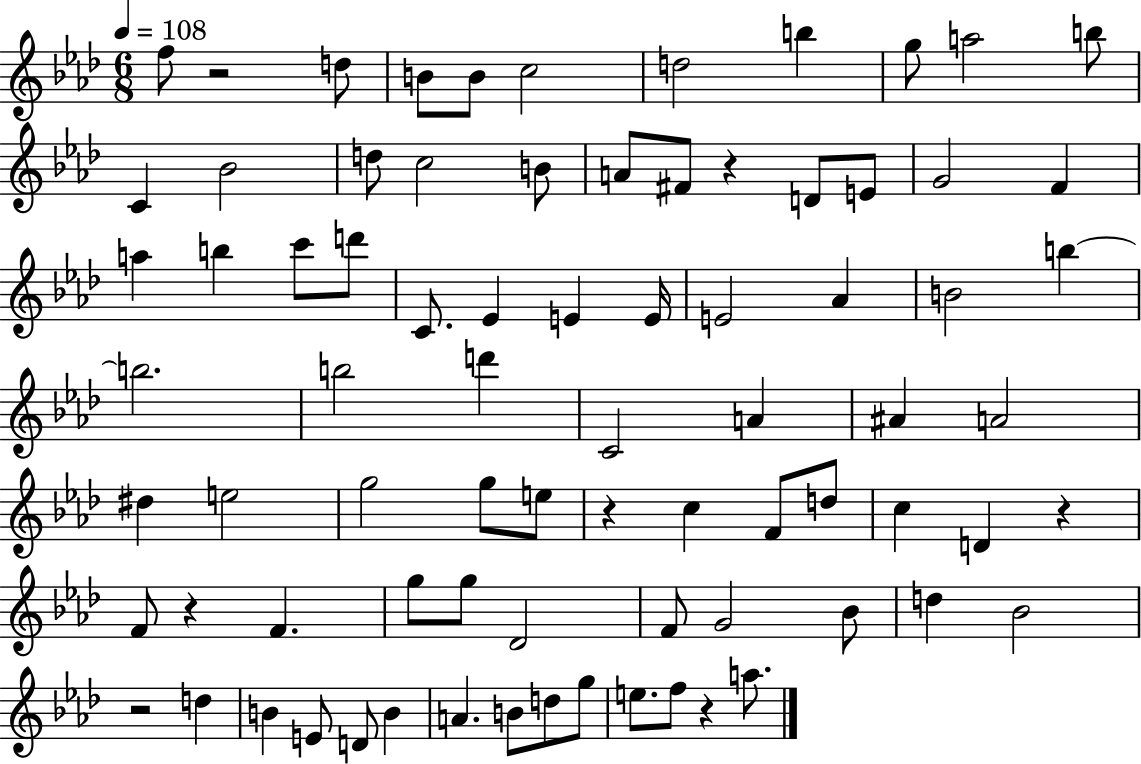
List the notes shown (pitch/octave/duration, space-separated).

F5/e R/h D5/e B4/e B4/e C5/h D5/h B5/q G5/e A5/h B5/e C4/q Bb4/h D5/e C5/h B4/e A4/e F#4/e R/q D4/e E4/e G4/h F4/q A5/q B5/q C6/e D6/e C4/e. Eb4/q E4/q E4/s E4/h Ab4/q B4/h B5/q B5/h. B5/h D6/q C4/h A4/q A#4/q A4/h D#5/q E5/h G5/h G5/e E5/e R/q C5/q F4/e D5/e C5/q D4/q R/q F4/e R/q F4/q. G5/e G5/e Db4/h F4/e G4/h Bb4/e D5/q Bb4/h R/h D5/q B4/q E4/e D4/e B4/q A4/q. B4/e D5/e G5/e E5/e. F5/e R/q A5/e.